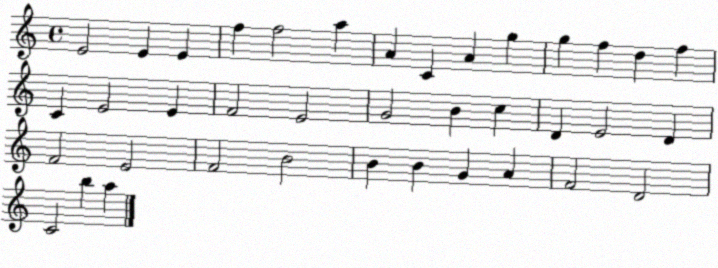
X:1
T:
M:C
L:1/8
K:C
E4 E2 E2 | f2 f4 a2 | A2 C2 A2 g2 | g2 f2 d2 f2 |
C2 E4 E2 | F4 E4 | G4 B2 c2 | D2 E4 D2 |
F4 E4 | F4 B4 | B2 B2 G2 A2 | F4 D4 |
C4 b2 a2 |]